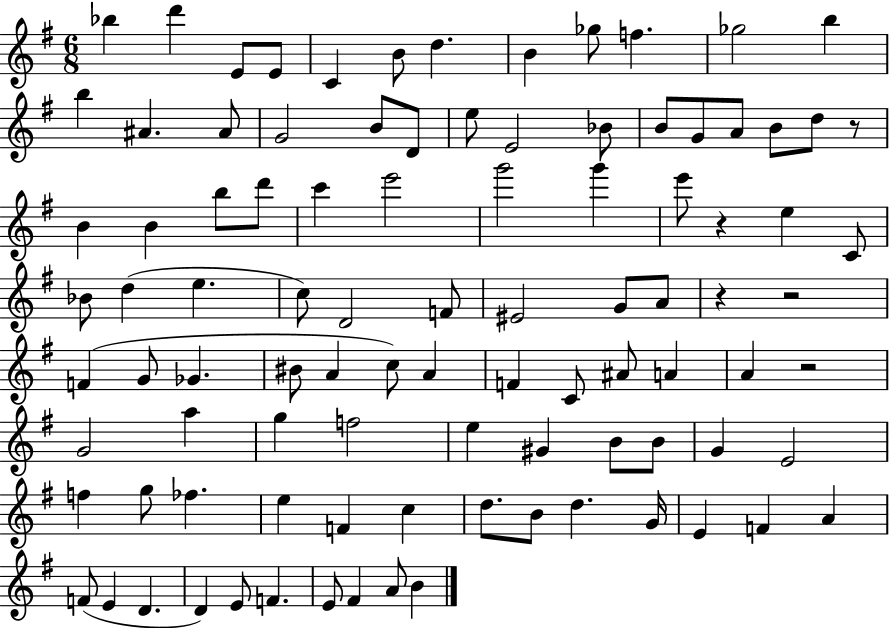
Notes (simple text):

Bb5/q D6/q E4/e E4/e C4/q B4/e D5/q. B4/q Gb5/e F5/q. Gb5/h B5/q B5/q A#4/q. A#4/e G4/h B4/e D4/e E5/e E4/h Bb4/e B4/e G4/e A4/e B4/e D5/e R/e B4/q B4/q B5/e D6/e C6/q E6/h G6/h G6/q E6/e R/q E5/q C4/e Bb4/e D5/q E5/q. C5/e D4/h F4/e E#4/h G4/e A4/e R/q R/h F4/q G4/e Gb4/q. B#4/e A4/q C5/e A4/q F4/q C4/e A#4/e A4/q A4/q R/h G4/h A5/q G5/q F5/h E5/q G#4/q B4/e B4/e G4/q E4/h F5/q G5/e Fb5/q. E5/q F4/q C5/q D5/e. B4/e D5/q. G4/s E4/q F4/q A4/q F4/e E4/q D4/q. D4/q E4/e F4/q. E4/e F#4/q A4/e B4/q